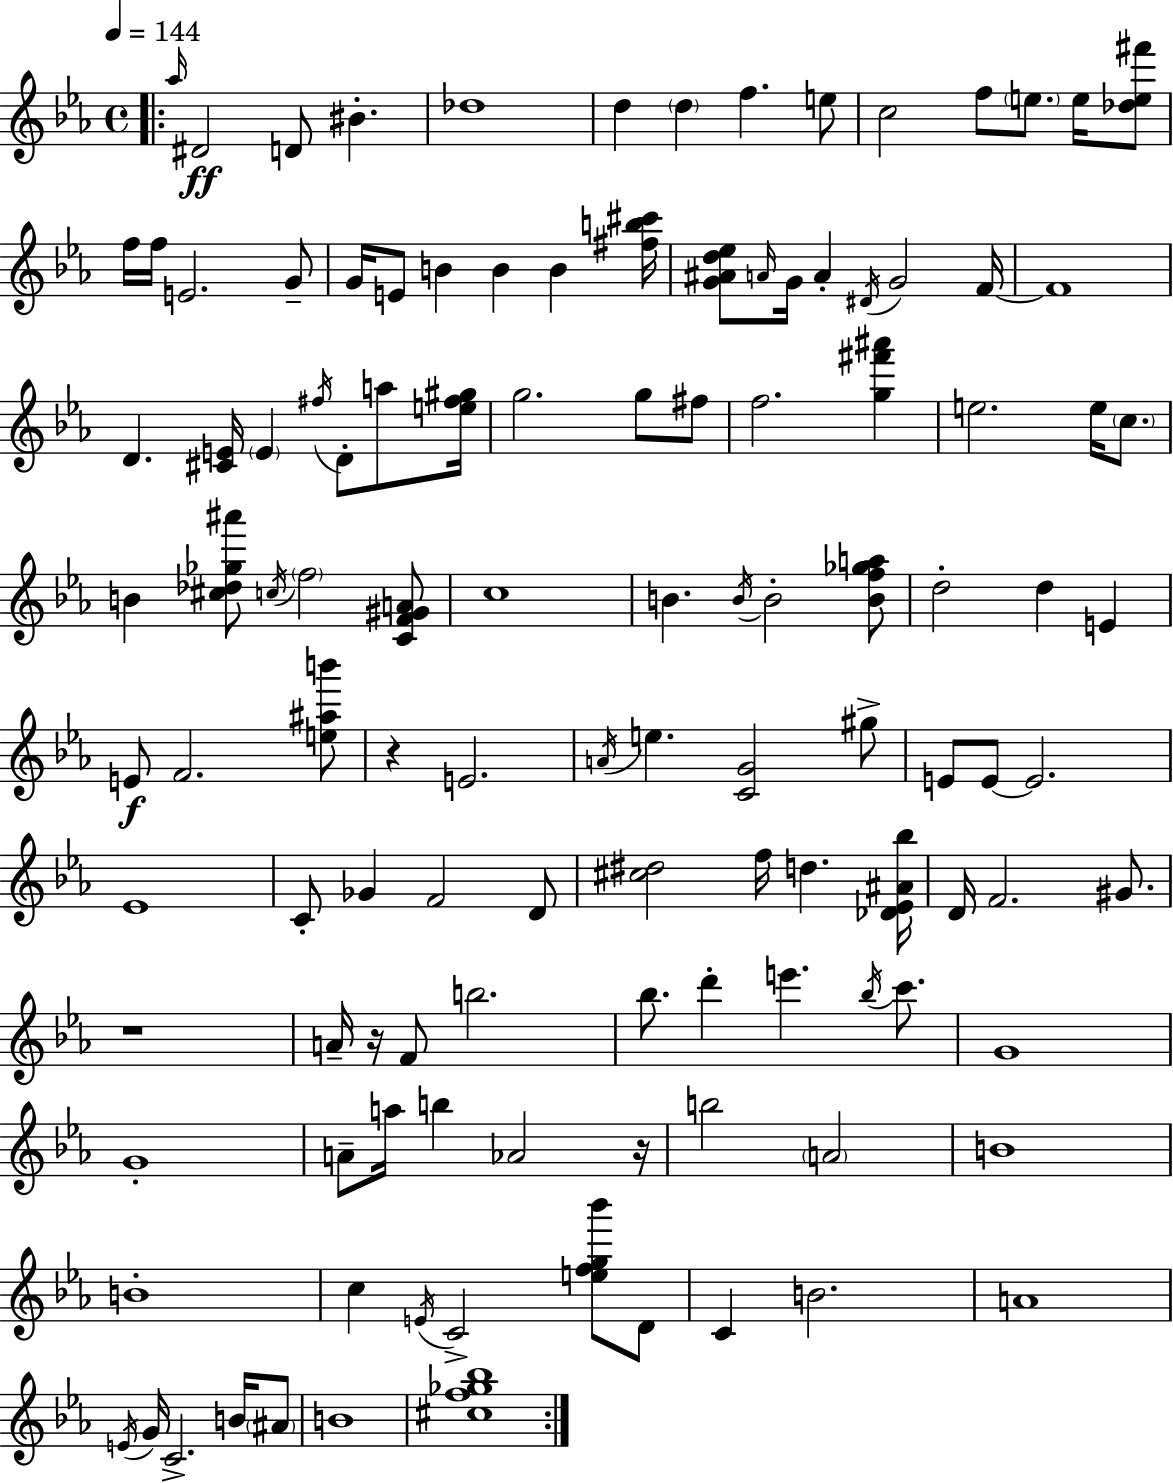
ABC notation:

X:1
T:
M:C
L:1/8
Q:1/4=144
K:Eb
|: {a/2} !ff!^D4 =D .^B3 | _d8 | d2 d2 f3 =e | c4 f =e3/2 =e/2 [_d=e^f'] |
f/2 f/2 =E6 !tenuto!G | G/2 =E =B2 =B2 =B2 [^f=b^c']/2 | [G^Ade] {=A/2} G/2 .=A2 {/^D/2} G4 F/2- | F8 |
D3 [^C=E]/2 =E2 {/^f/2} .D =a [=e^f^g]/2 | g6 g ^f | f6 [g^f'^a']2 | =e6 =e/2 c3/2 |
=B2 [^c_d_g^a'] {/=c/2} f4 [=CF^G=A] | c8 | =B3 {/=B/2} .=B4 [=Bf_g=a] | .d4 d2 =E2 |
!f!=E F6 [=e^a=b'] | z2 =E6 | {/=A/2} =e3 [CG]4 !accent!^g | =E =E- =E6 |
E8 | .C _G2 F4 D | [^c^d]4 f/2 =d3 [_DE^Ab]/2 | D/2 F6 ^G3/2 |
z8 | !tenuto!=A/2 z/2 F =b6 | b3/2 .d'2 =e'3 {/b/2} c'3/2 | G8 |
.G8 | !tenuto!=A =a/2 =b2 _A4 z/2 | =b4 =A4 | =B8 |
.=B8 | c2 {/=E/2} !accent!C4 [=efgb'] D | C2 =B6 | =A8 |
{/=E/2} G/2 !accent!C6 =B/2 ^A | =B8 | [^cf_gb]8 :|